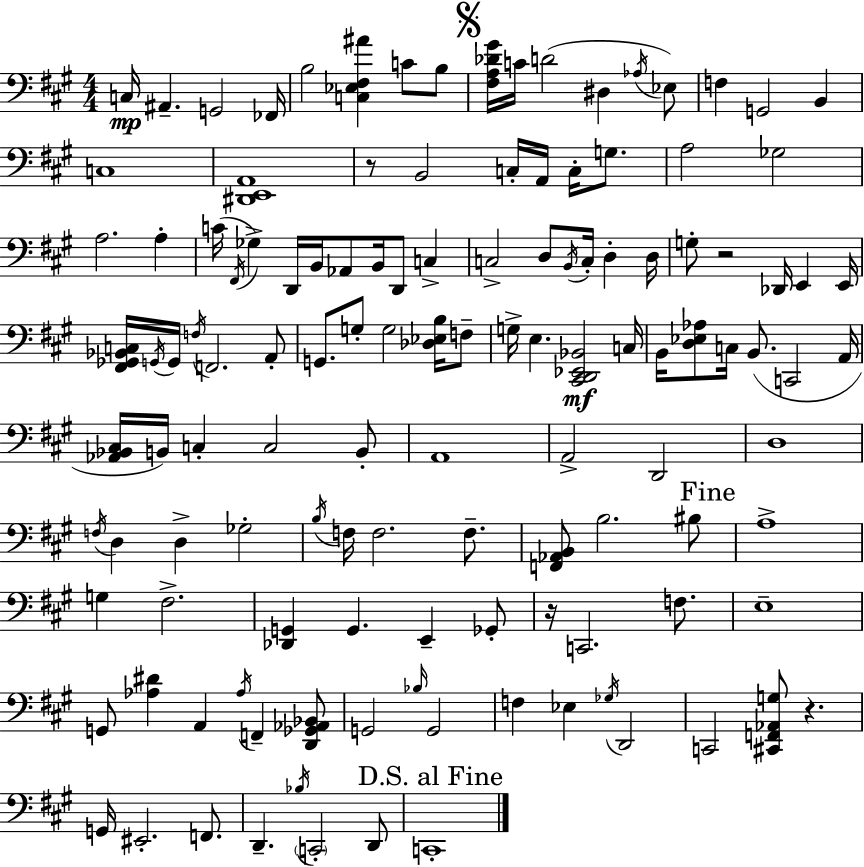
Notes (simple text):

C3/s A#2/q. G2/h Fb2/s B3/h [C3,Eb3,F#3,A#4]/q C4/e B3/e [F#3,A3,Db4,G#4]/s C4/s D4/h D#3/q {Ab3/s} Eb3/e F3/q G2/h B2/q C3/w [D#2,E2,A2]/w R/e B2/h C3/s A2/s C3/s G3/e. A3/h Gb3/h A3/h. A3/q C4/s {F#2/s} Gb3/q D2/s B2/s Ab2/e B2/s D2/e C3/q C3/h D3/e {B2/s} C3/s D3/q D3/s G3/e R/h Db2/s E2/q E2/s [F#2,Gb2,Bb2,C3]/s {G2/s} G2/s {F3/s} F2/h. A2/e G2/e. G3/e G3/h [Db3,Eb3,B3]/s F3/e G3/s E3/q. [C#2,D2,Eb2,Bb2]/h C3/s B2/s [D3,Eb3,Ab3]/e C3/s B2/e. C2/h A2/s [Ab2,Bb2,C#3]/s B2/s C3/q C3/h B2/e A2/w A2/h D2/h D3/w {F3/s} D3/q D3/q Gb3/h {B3/s} F3/s F3/h. F3/e. [F2,Ab2,B2]/e B3/h. B#3/e A3/w G3/q F#3/h. [Db2,G2]/q G2/q. E2/q Gb2/e R/s C2/h. F3/e. E3/w G2/e [Ab3,D#4]/q A2/q {Ab3/s} F2/q [D2,Gb2,Ab2,Bb2]/e G2/h {Bb3/s} G2/h F3/q Eb3/q {Gb3/s} D2/h C2/h [C#2,F2,Ab2,G3]/e R/q. G2/s E#2/h. F2/e. D2/q. {Bb3/s} C2/h D2/e C2/w